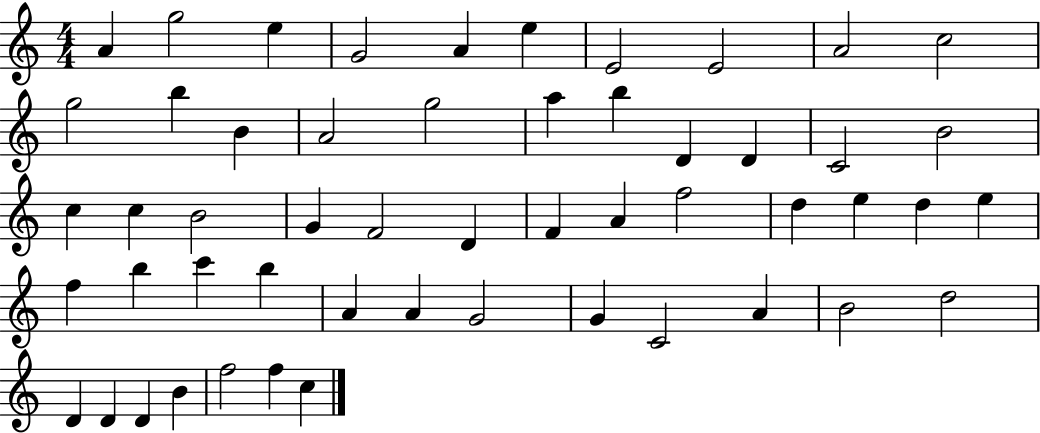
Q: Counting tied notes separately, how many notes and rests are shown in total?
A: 53